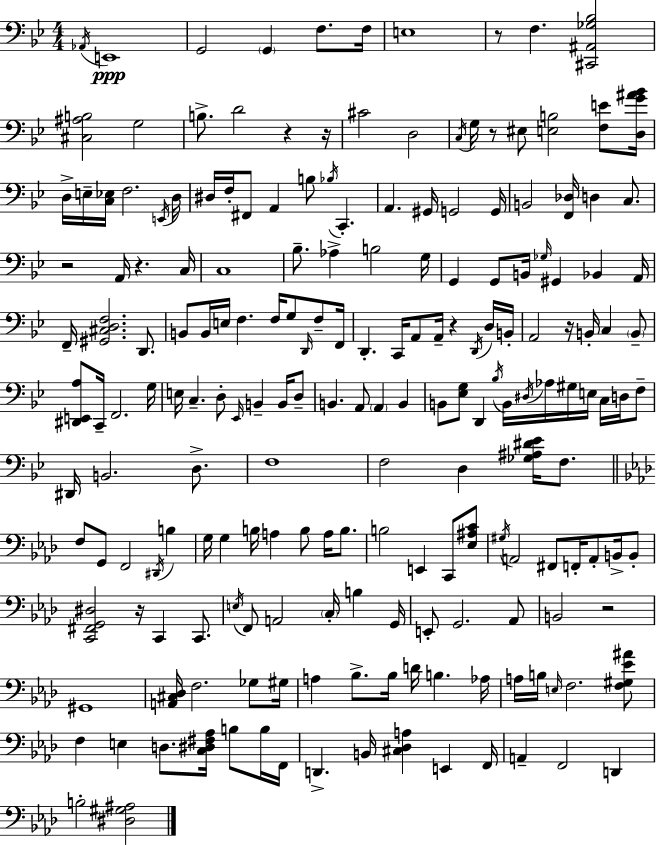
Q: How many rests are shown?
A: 10